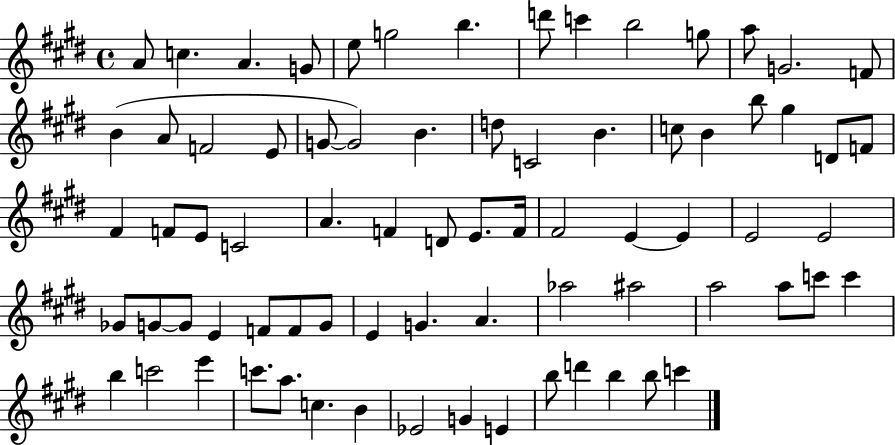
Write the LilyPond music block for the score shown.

{
  \clef treble
  \time 4/4
  \defaultTimeSignature
  \key e \major
  a'8 c''4. a'4. g'8 | e''8 g''2 b''4. | d'''8 c'''4 b''2 g''8 | a''8 g'2. f'8 | \break b'4( a'8 f'2 e'8 | g'8~ g'2) b'4. | d''8 c'2 b'4. | c''8 b'4 b''8 gis''4 d'8 f'8 | \break fis'4 f'8 e'8 c'2 | a'4. f'4 d'8 e'8. f'16 | fis'2 e'4~ e'4 | e'2 e'2 | \break ges'8 g'8~ g'8 e'4 f'8 f'8 g'8 | e'4 g'4. a'4. | aes''2 ais''2 | a''2 a''8 c'''8 c'''4 | \break b''4 c'''2 e'''4 | c'''8. a''8. c''4. b'4 | ees'2 g'4 e'4 | b''8 d'''4 b''4 b''8 c'''4 | \break \bar "|."
}